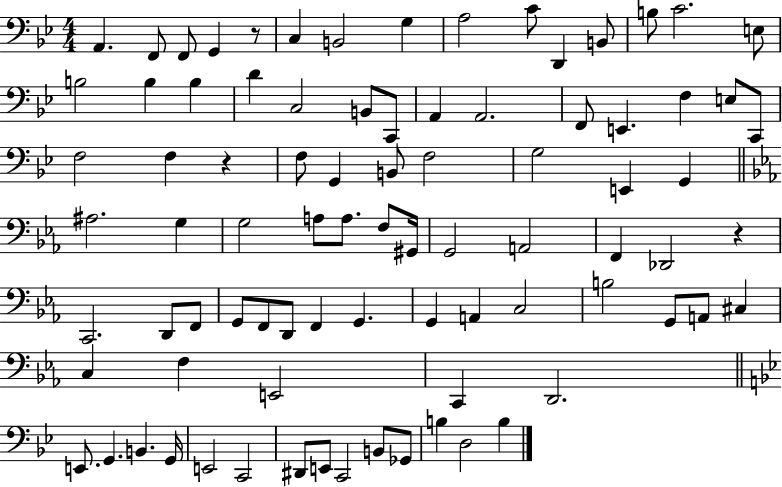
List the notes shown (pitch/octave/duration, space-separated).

A2/q. F2/e F2/e G2/q R/e C3/q B2/h G3/q A3/h C4/e D2/q B2/e B3/e C4/h. E3/e B3/h B3/q B3/q D4/q C3/h B2/e C2/e A2/q A2/h. F2/e E2/q. F3/q E3/e C2/e F3/h F3/q R/q F3/e G2/q B2/e F3/h G3/h E2/q G2/q A#3/h. G3/q G3/h A3/e A3/e. F3/e G#2/s G2/h A2/h F2/q Db2/h R/q C2/h. D2/e F2/e G2/e F2/e D2/e F2/q G2/q. G2/q A2/q C3/h B3/h G2/e A2/e C#3/q C3/q F3/q E2/h C2/q D2/h. E2/e. G2/q. B2/q. G2/s E2/h C2/h D#2/e E2/e C2/h B2/e Gb2/e B3/q D3/h B3/q